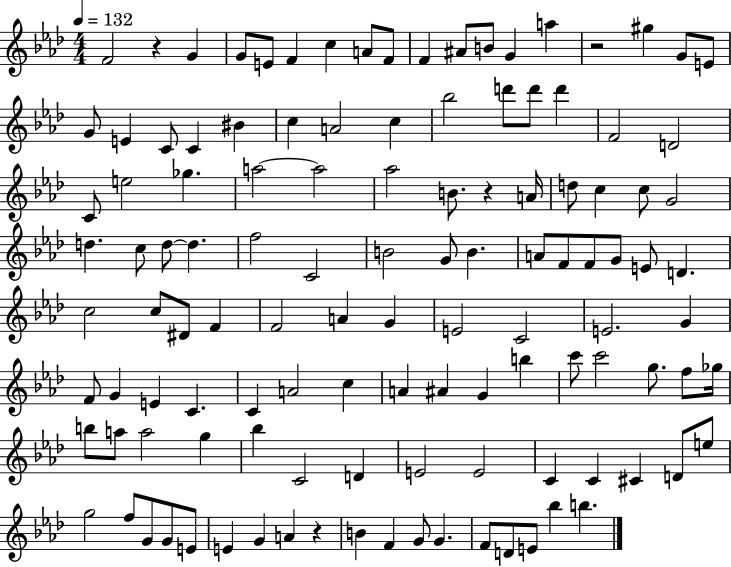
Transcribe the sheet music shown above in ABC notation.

X:1
T:
M:4/4
L:1/8
Q:1/4=132
K:Ab
F4 z2 G2 | G =E F2 c2 =A F | F2 ^A =B G2 =a2 | z4 ^g2 =G =E |
G =E2 C C2 ^B2 | c2 =A4 c2 | b4 =d' =d' =d'2 | F4 =D4 |
C =e4 _g3 | =a4- =a4 | a4 =B3/2 z2 =A/2 | =d c2 c G4 |
=d3 c =d- =d3 | f4 C4 | =B4 G =B3 | =A F F G =E =D3 |
c4 c ^D F2 | F4 =A2 G2 | =E4 C4 | =E6 G2 |
F G2 =E2 C3 | C2 =A4 c2 | =A2 ^A2 G2 =b2 | c' c'4 g3/2 f _g/2 |
=b =a =a4 g2 | b2 C4 =D2 | =E4 =E4 | C2 C2 ^C2 =D =e |
g4 f G G =E | =E2 G2 =A2 z2 | =B2 F2 G G3 | F =D =E b2 =b3 |]